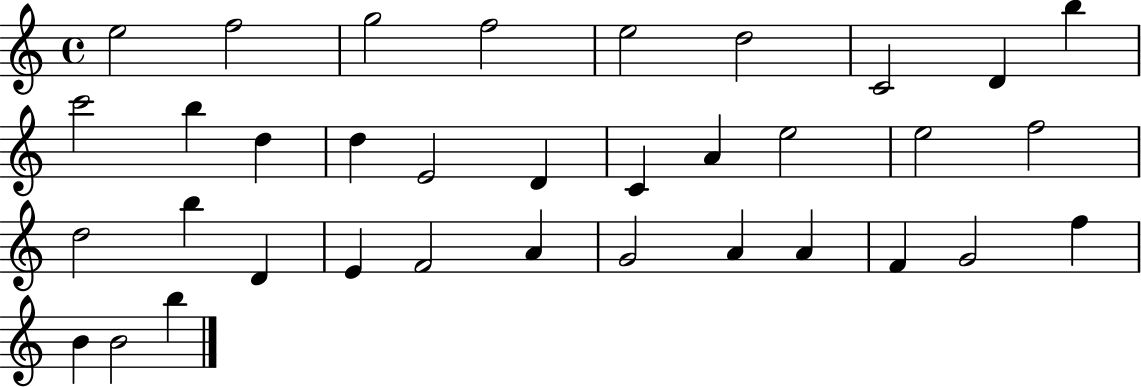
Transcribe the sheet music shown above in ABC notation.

X:1
T:
M:C
L:1/8
K:C
e4 f4 | g4 f4 | e4 d4 | C4 D2 b2 |
c'4 b2 d2 | d2 E4 D2 | C2 A2 e4 | e4 f4 |
d4 b2 D2 | E2 F4 A2 | G4 A2 A2 | F2 G4 f2 |
B2 B4 b2 |]